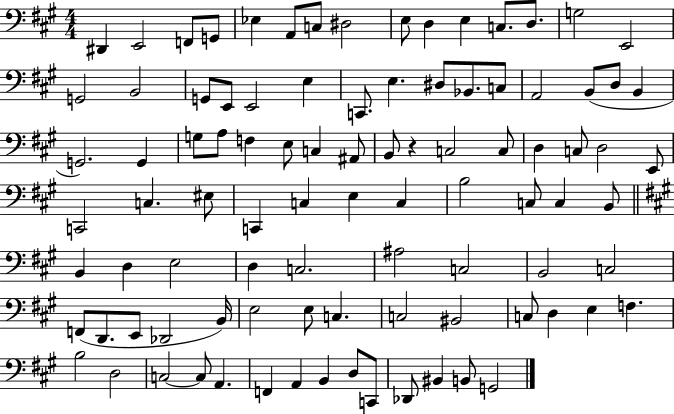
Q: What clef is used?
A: bass